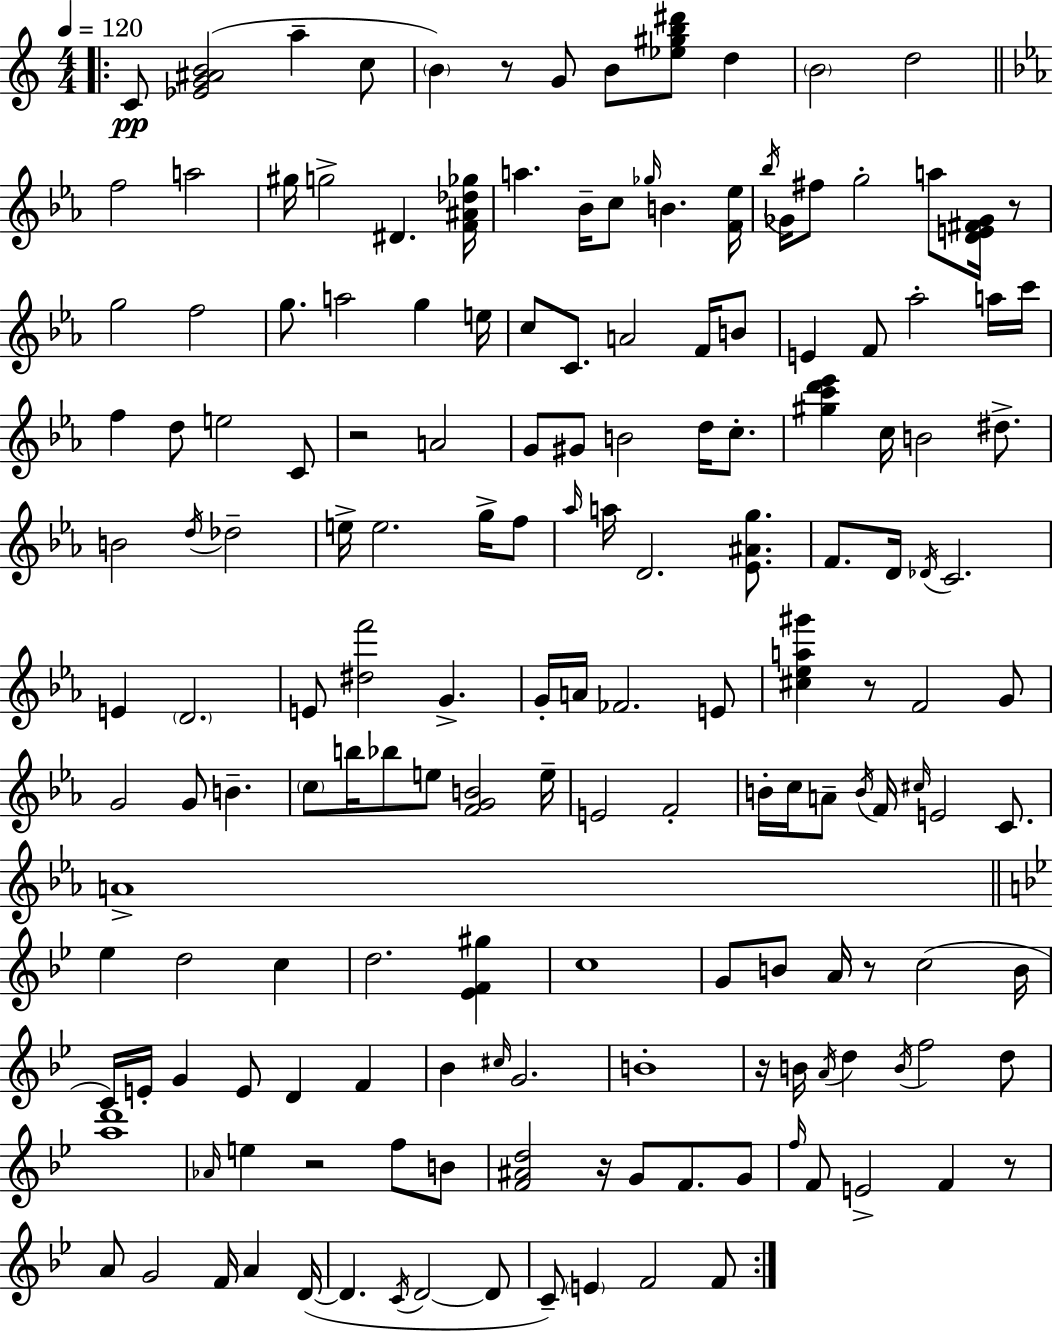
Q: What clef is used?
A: treble